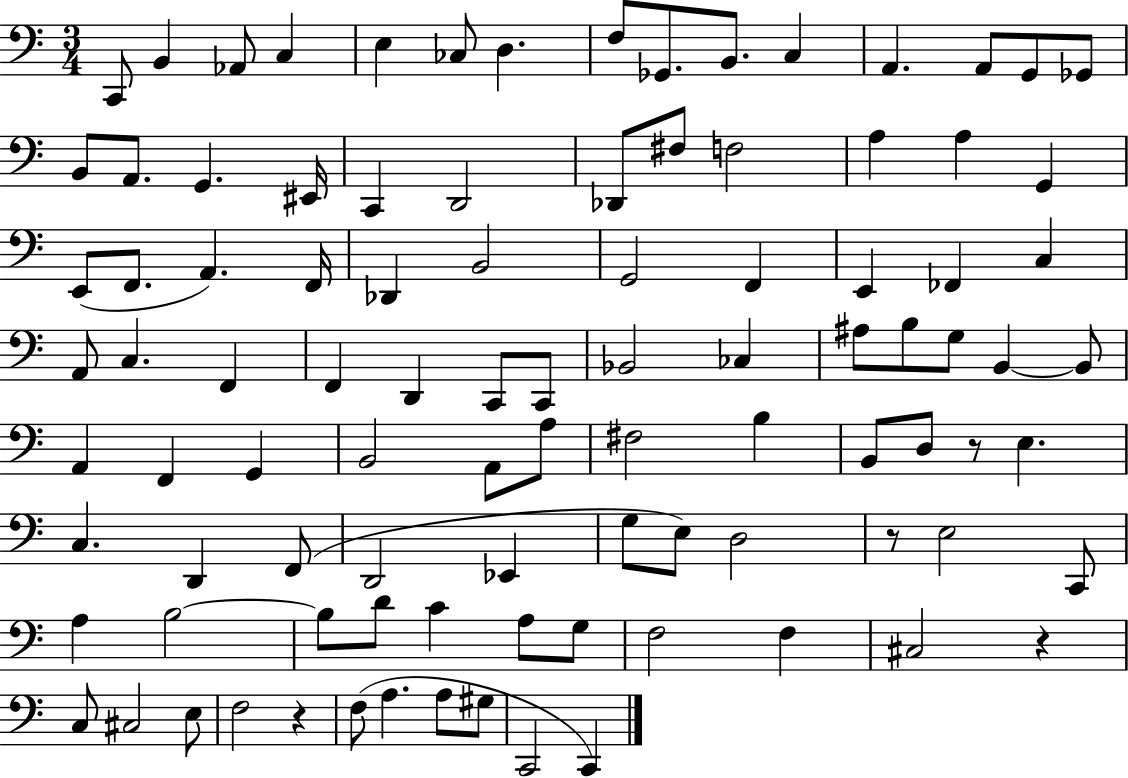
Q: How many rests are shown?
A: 4